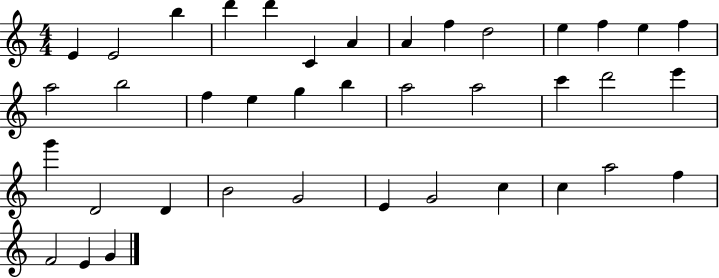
X:1
T:
M:4/4
L:1/8
K:C
E2 E4 b2 | d'2 d'2 C2 A2 | A2 f2 d4 | e2 f2 e2 f2 |
a4 b4 | f2 e2 g2 b2 | a4 a4 | c'2 d'4 e'2 |
g'2 D4 D2 | B4 G4 | E2 G4 c2 | c2 a4 f2 |
F4 E2 G2 |]